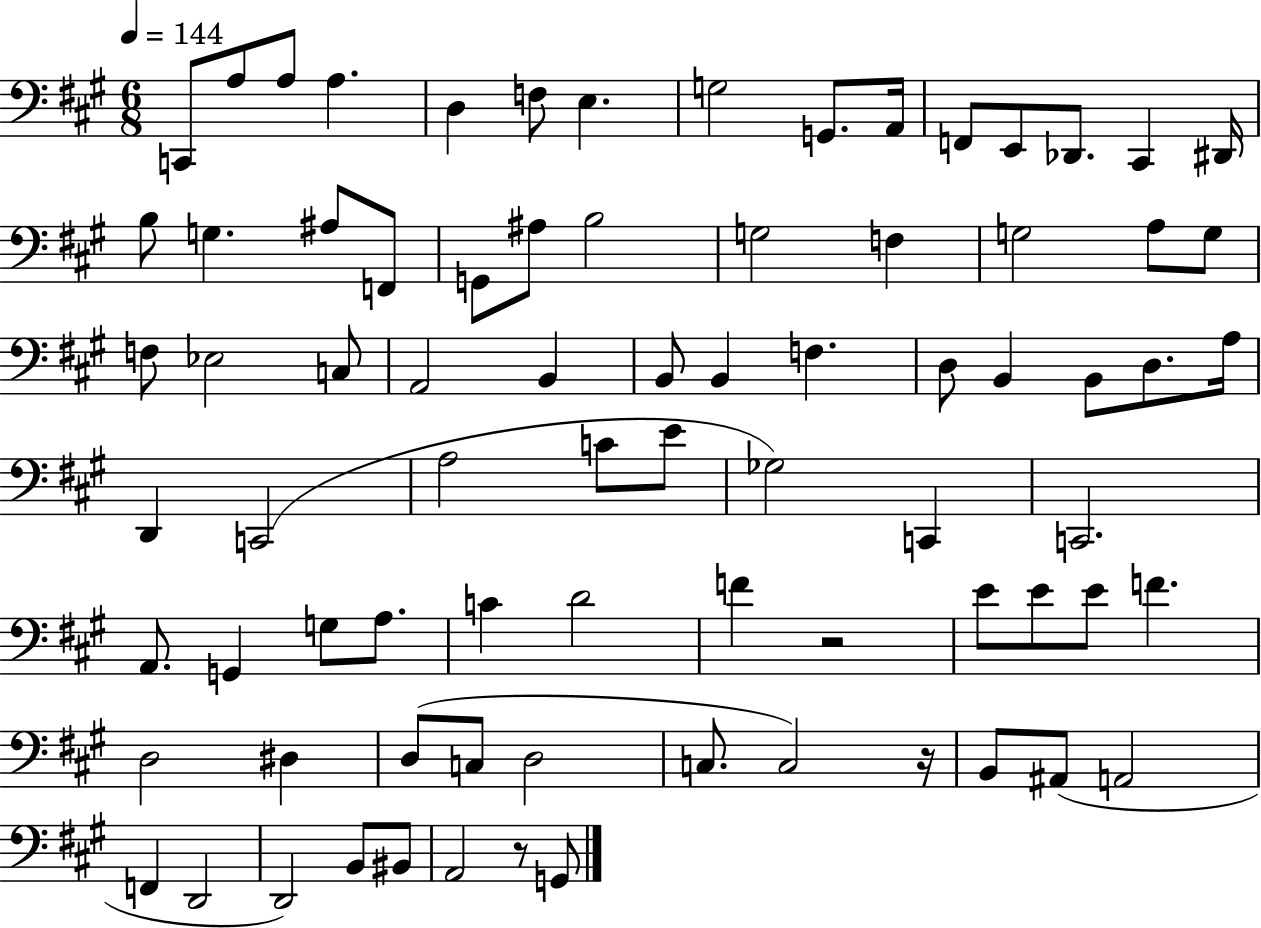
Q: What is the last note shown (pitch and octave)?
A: G2